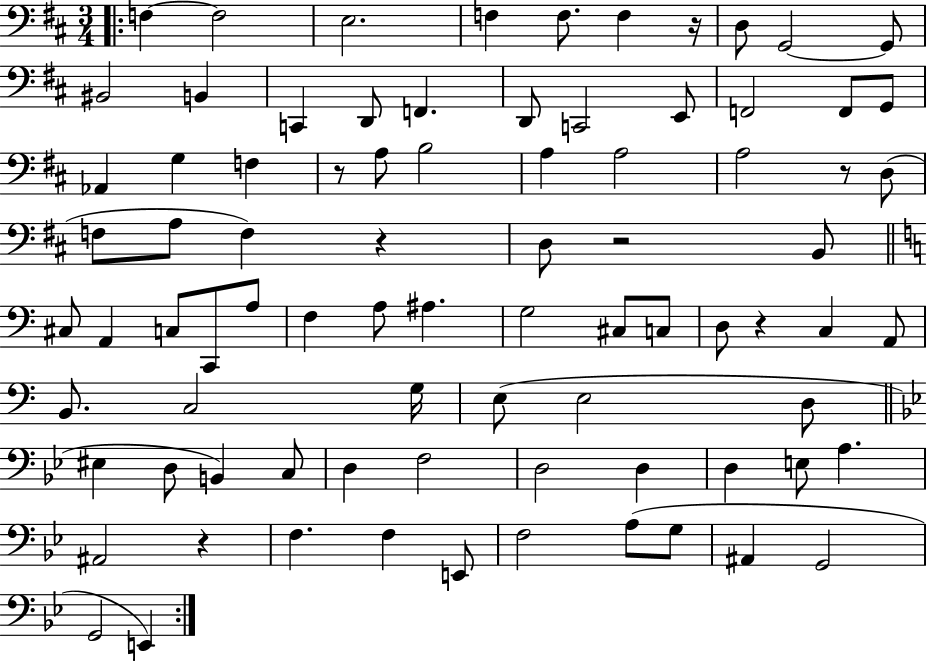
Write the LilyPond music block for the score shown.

{
  \clef bass
  \numericTimeSignature
  \time 3/4
  \key d \major
  \repeat volta 2 { \bar ".|:" f4~ f2 | e2. | f4 f8. f4 r16 | d8 g,2~ g,8 | \break bis,2 b,4 | c,4 d,8 f,4. | d,8 c,2 e,8 | f,2 f,8 g,8 | \break aes,4 g4 f4 | r8 a8 b2 | a4 a2 | a2 r8 d8( | \break f8 a8 f4) r4 | d8 r2 b,8 | \bar "||" \break \key a \minor cis8 a,4 c8 c,8 a8 | f4 a8 ais4. | g2 cis8 c8 | d8 r4 c4 a,8 | \break b,8. c2 g16 | e8( e2 d8 | \bar "||" \break \key bes \major eis4 d8 b,4) c8 | d4 f2 | d2 d4 | d4 e8 a4. | \break ais,2 r4 | f4. f4 e,8 | f2 a8( g8 | ais,4 g,2 | \break g,2 e,4) | }
}